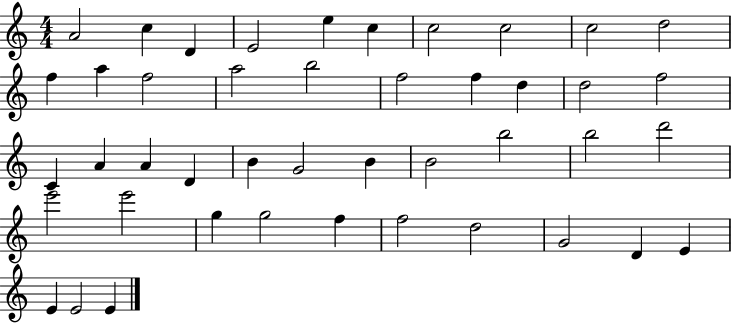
A4/h C5/q D4/q E4/h E5/q C5/q C5/h C5/h C5/h D5/h F5/q A5/q F5/h A5/h B5/h F5/h F5/q D5/q D5/h F5/h C4/q A4/q A4/q D4/q B4/q G4/h B4/q B4/h B5/h B5/h D6/h E6/h E6/h G5/q G5/h F5/q F5/h D5/h G4/h D4/q E4/q E4/q E4/h E4/q